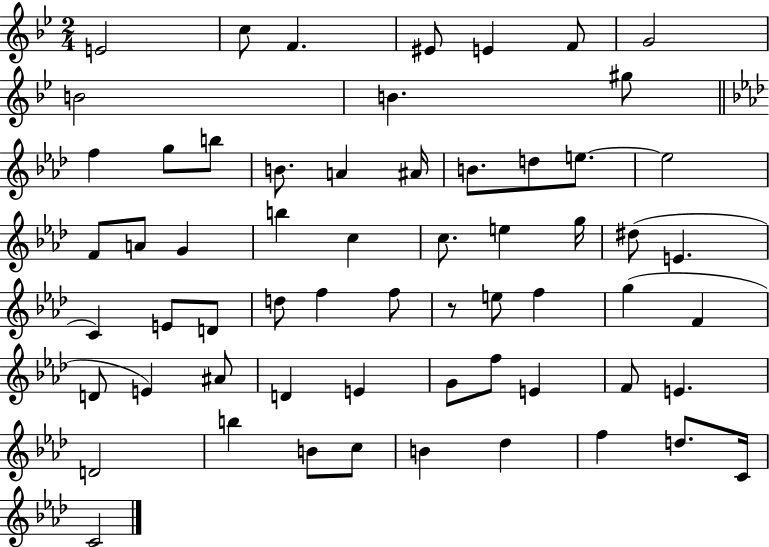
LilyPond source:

{
  \clef treble
  \numericTimeSignature
  \time 2/4
  \key bes \major
  e'2 | c''8 f'4. | eis'8 e'4 f'8 | g'2 | \break b'2 | b'4. gis''8 | \bar "||" \break \key f \minor f''4 g''8 b''8 | b'8. a'4 ais'16 | b'8. d''8 e''8.~ | e''2 | \break f'8 a'8 g'4 | b''4 c''4 | c''8. e''4 g''16 | dis''8( e'4. | \break c'4) e'8 d'8 | d''8 f''4 f''8 | r8 e''8 f''4 | g''4( f'4 | \break d'8 e'4) ais'8 | d'4 e'4 | g'8 f''8 e'4 | f'8 e'4. | \break d'2 | b''4 b'8 c''8 | b'4 des''4 | f''4 d''8. c'16 | \break c'2 | \bar "|."
}